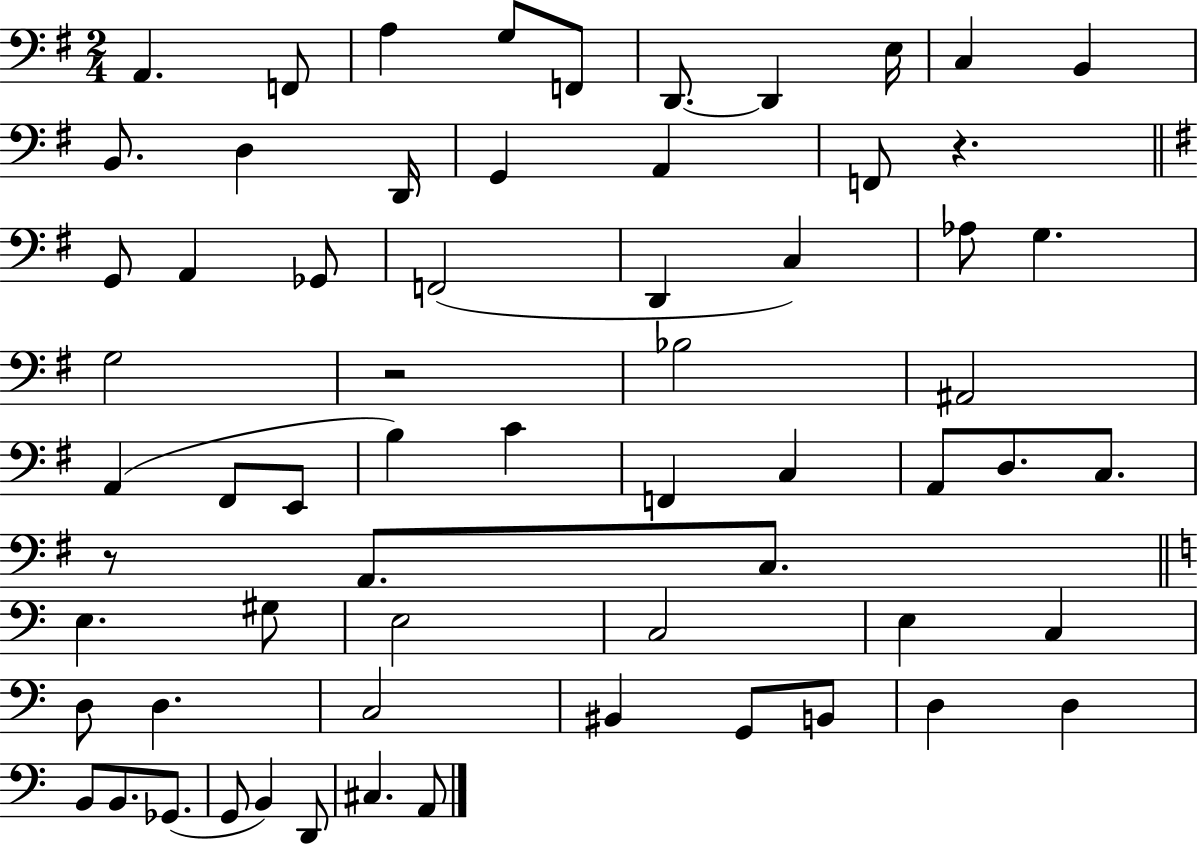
{
  \clef bass
  \numericTimeSignature
  \time 2/4
  \key g \major
  a,4. f,8 | a4 g8 f,8 | d,8.~ d,4 e16 | c4 b,4 | \break b,8. d4 d,16 | g,4 a,4 | f,8 r4. | \bar "||" \break \key g \major g,8 a,4 ges,8 | f,2( | d,4 c4) | aes8 g4. | \break g2 | r2 | bes2 | ais,2 | \break a,4( fis,8 e,8 | b4) c'4 | f,4 c4 | a,8 d8. c8. | \break r8 a,8. c8. | \bar "||" \break \key a \minor e4. gis8 | e2 | c2 | e4 c4 | \break d8 d4. | c2 | bis,4 g,8 b,8 | d4 d4 | \break b,8 b,8. ges,8.( | g,8 b,4) d,8 | cis4. a,8 | \bar "|."
}